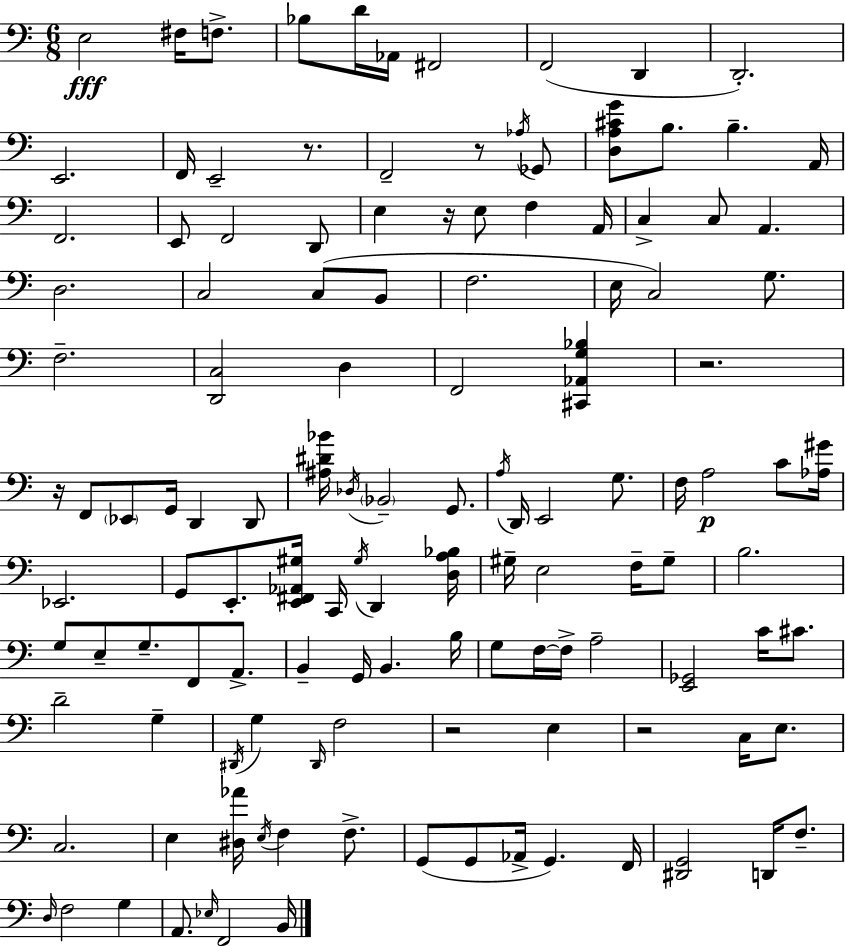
X:1
T:
M:6/8
L:1/8
K:Am clef=bass
!fff!E,4 ^F,/2 !accent!=F,3/2 | _B, D/2 _A,,/2 ^F,,4 | (F,,4 D,,2 | .D,,6) |
E,,6 | F,,/2 !tenuto!E,,4 z3/2 | !tenuto!F,,4 z {/_A,/2} _G,, | [D,A,^CG] B,3/2 !tenuto!B,3 A,,/2 |
F,,6 | E,, F,,4 D,, | E,2 z/2 E, F,2 A,,/2 | !accent!C,2 C, A,,3 |
D,6 | C,4 (C, B,, | F,6 | E,/2 C,4) G,3/2 |
!tenuto!F,6 | [D,,C,]4 D,2 | F,,4 [^C,,_A,,G,_B,]2 | z6 |
z/2 F,, _E,, G,,/2 D,,2 D,, | [^A,^D_B]/2 {/_D,/2} !tenuto!_B,,4 G,,3/2 | {/A,/2} D,,/2 E,,4 G,3/2 | F,/2 !p!A,4 C [_A,^G]/2 |
_E,,6 | G,, .E,,3/2 [E,,^F,,_A,,^G,]/2 C,,/2 {/^G,/2} D,,2 [D,=A,_B,]/2 | !tenuto!^G,/2 E,4 !tenuto!F,/2 !tenuto!^G, | B,6 |
G, !tenuto!E, !tenuto!G,3/2 F,, !accent!A,,3/2 | !tenuto!B,,2 G,,/2 B,,3 B,/2 | G, F,/2- !accent!F,/2 !tenuto!A,4 | [E,,_G,,]4 C/2 ^C3/2 |
!tenuto!D4 !tenuto!G,2 | {/^D,,/2} G,2 {^D,,/2} F,4 | z4 E,2 | z4 C,/2 E,3/2 |
C,6 | E,2 [^D,_A]/2 {/E,/2} F,2 !accent!F,3/2 | (G,, G,, !accent!_A,,/2 G,,3) F,,/2 | [^D,,G,,]4 =D,,/2 !tenuto!F,3/2 |
{D,/2} F,4 G,2 | A,,3/2 {_E,/2} F,,4 B,,/2 |]